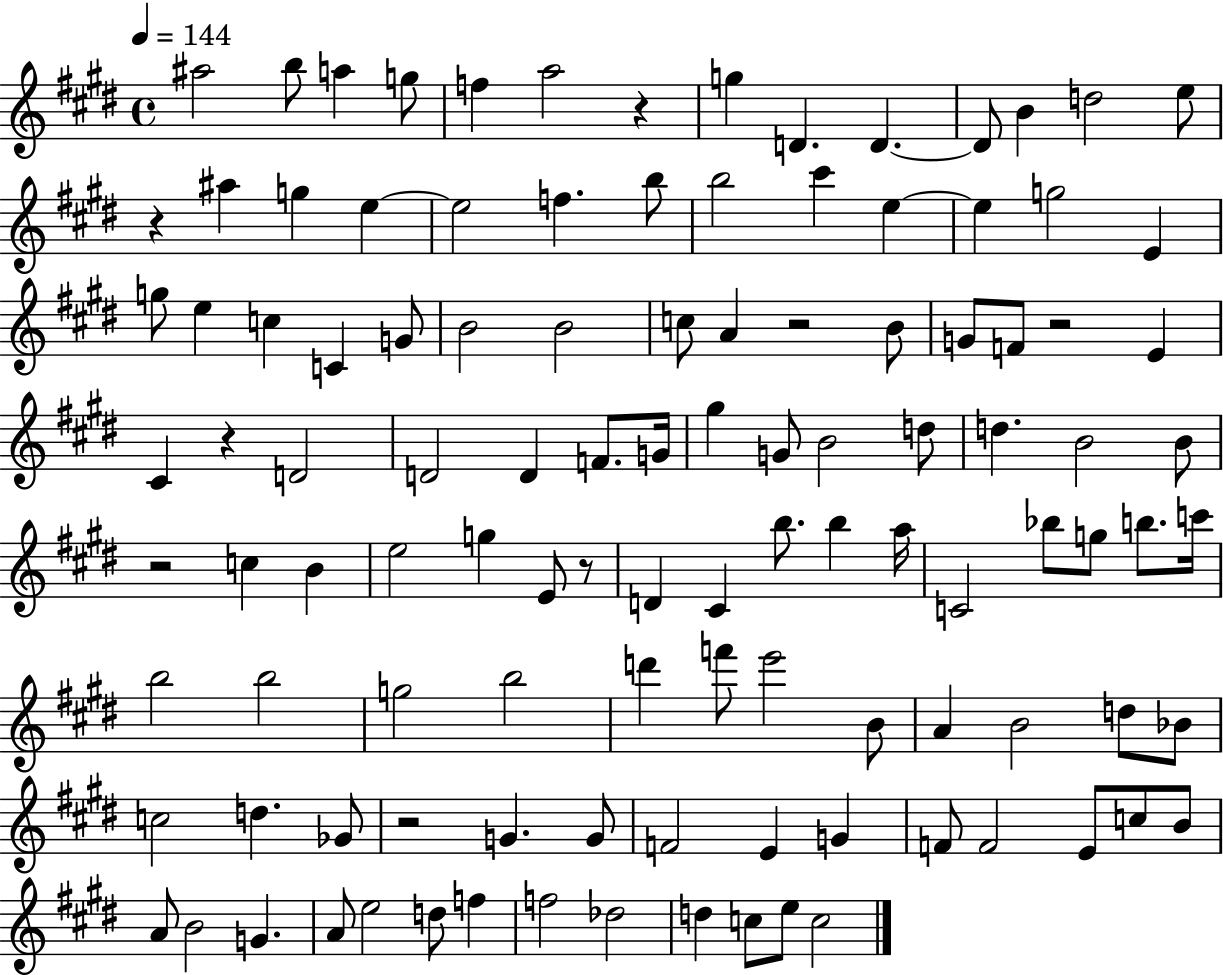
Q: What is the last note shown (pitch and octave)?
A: C5